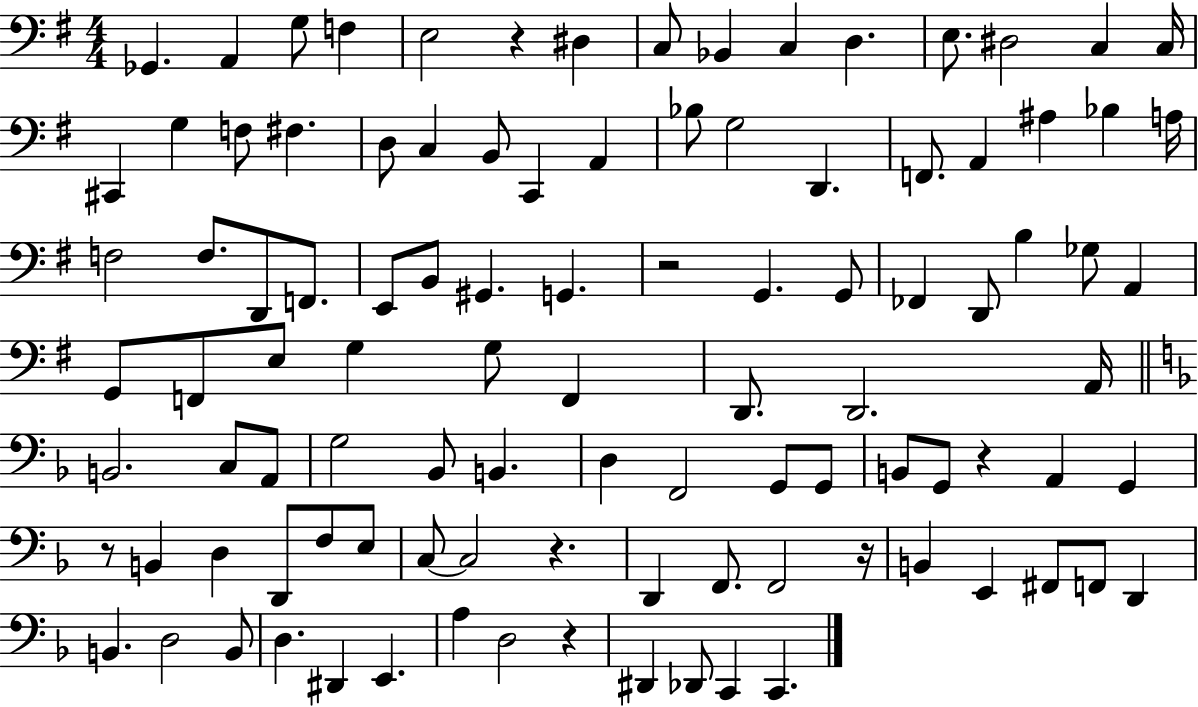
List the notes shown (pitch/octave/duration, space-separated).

Gb2/q. A2/q G3/e F3/q E3/h R/q D#3/q C3/e Bb2/q C3/q D3/q. E3/e. D#3/h C3/q C3/s C#2/q G3/q F3/e F#3/q. D3/e C3/q B2/e C2/q A2/q Bb3/e G3/h D2/q. F2/e. A2/q A#3/q Bb3/q A3/s F3/h F3/e. D2/e F2/e. E2/e B2/e G#2/q. G2/q. R/h G2/q. G2/e Fb2/q D2/e B3/q Gb3/e A2/q G2/e F2/e E3/e G3/q G3/e F2/q D2/e. D2/h. A2/s B2/h. C3/e A2/e G3/h Bb2/e B2/q. D3/q F2/h G2/e G2/e B2/e G2/e R/q A2/q G2/q R/e B2/q D3/q D2/e F3/e E3/e C3/e C3/h R/q. D2/q F2/e. F2/h R/s B2/q E2/q F#2/e F2/e D2/q B2/q. D3/h B2/e D3/q. D#2/q E2/q. A3/q D3/h R/q D#2/q Db2/e C2/q C2/q.